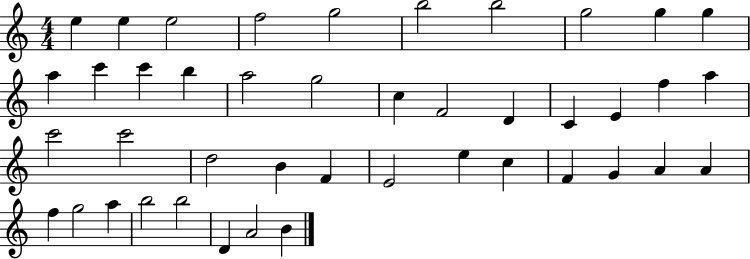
X:1
T:
M:4/4
L:1/8
K:C
e2 e2 e4 | f4 g4 | b4 b4 | g4 g2 g2 |
a2 c'2 c'2 b2 | a4 g4 | c2 F4 D2 | C2 E2 f2 a2 |
c'4 c'4 | d4 B2 F2 | E4 e2 c2 | F2 G2 A2 A2 |
f2 g4 a2 | b4 b4 | D2 A4 B2 |]